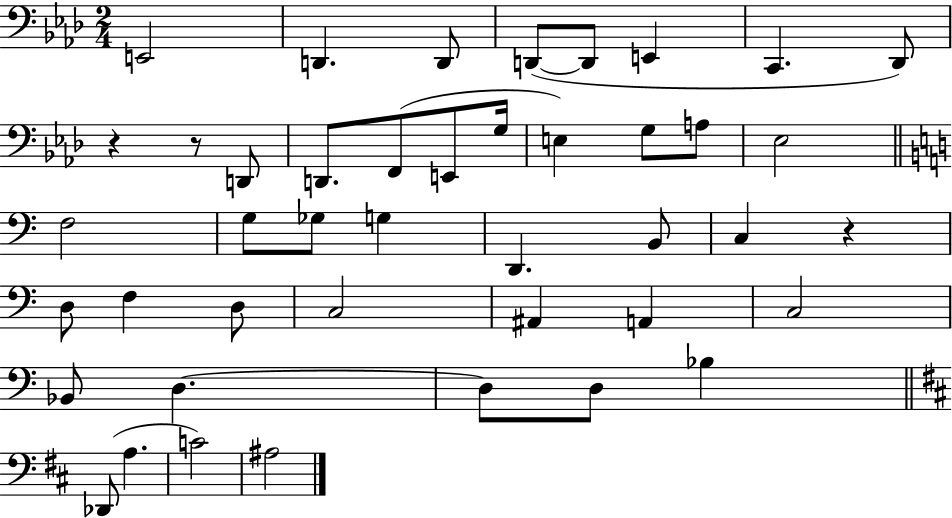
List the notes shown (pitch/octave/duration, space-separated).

E2/h D2/q. D2/e D2/e D2/e E2/q C2/q. Db2/e R/q R/e D2/e D2/e. F2/e E2/e G3/s E3/q G3/e A3/e Eb3/h F3/h G3/e Gb3/e G3/q D2/q. B2/e C3/q R/q D3/e F3/q D3/e C3/h A#2/q A2/q C3/h Bb2/e D3/q. D3/e D3/e Bb3/q Db2/e A3/q. C4/h A#3/h